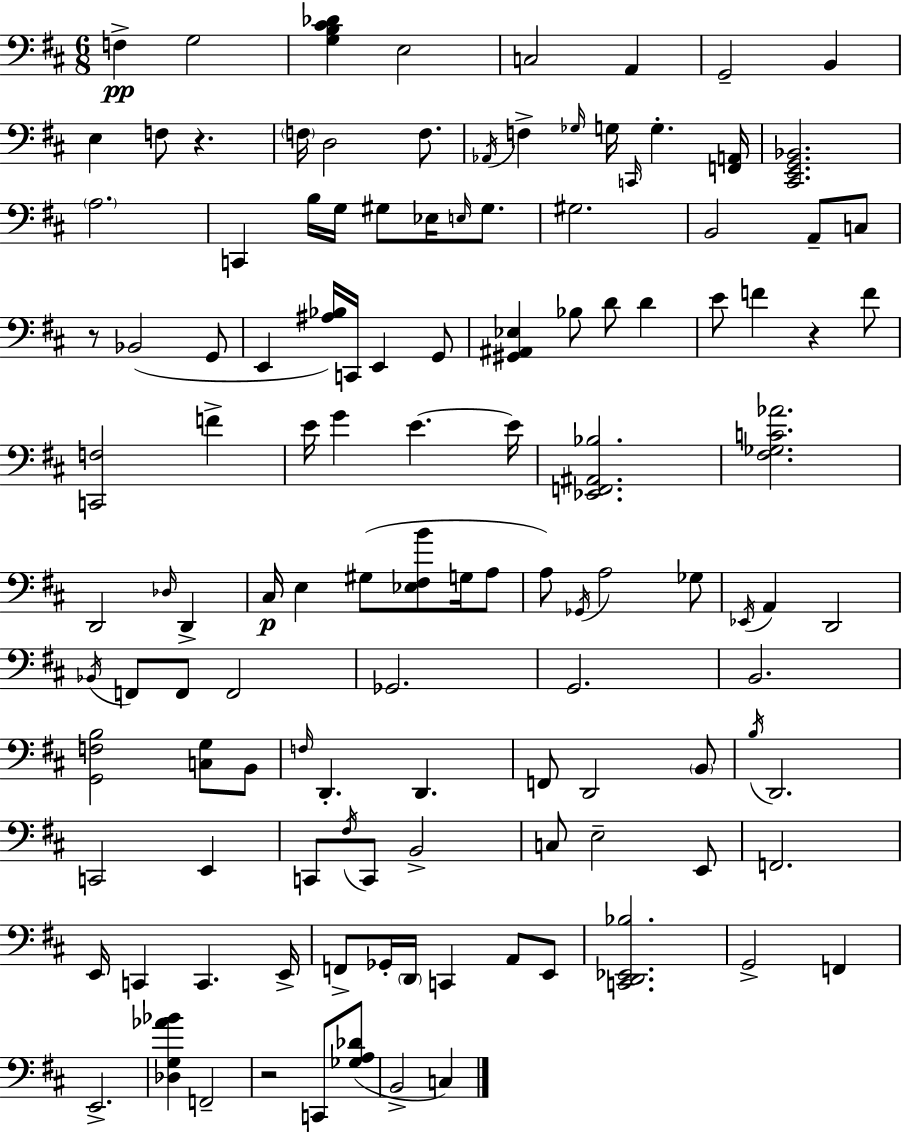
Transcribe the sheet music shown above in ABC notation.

X:1
T:
M:6/8
L:1/8
K:D clef=bass
!pp!!accent!=F,2 G,4 | [G,B,C_D]2 E,4 | =C,4 A,,2 | !tenuto!G,,4 B,,2 |
E,2 =F, z3 | =F,/2 D,4 =F,3/2 | {/_A,,/2} !accent!=F,2 {_G,/2} =G,/2 {=C,,/2} .=G,3 [=F,,=A,,]/2 | [C,,E,,G,,_B,,]6 |
A,6 | =C,,2 B,/2 G,/2 ^G, _E,/2 {=E,/2} ^G,3/2 | ^G,6 | B,,4 !tenuto!A,, =C, |
z (_B,,4 G,, | E,,2 [^A,_B,]/2) =C,,/2 E,,2 G,, | [^G,,^A,,_E,]2 _B, D D2 | E =F2 z2 =F |
[=C,,=F,]4 !accent!=F2 | E/2 G2 E3- E/2 | [_E,,=F,,^A,,_B,]6 | [F,_G,=C_A]6 |
D,,4 {_D,/2} !accent!=D,,2 | !p!C,/2 E,2 (^G, [_E,F,B] =G,/2 A, | A,) {/_G,,/2} A,4 _G, | {/_E,,/2} A,,2 D,,4 |
{/_B,,/2} =F,, =F,, =F,,4 | _G,,6 | G,,6 | B,,6 |
[G,,=F,B,]4 [=C,G,] B,, | {=F,/2} .D,,3 D,,3 | =F,, D,,4 B,, | {/B,/2} D,,6 |
=C,,4 E,,2 | =C,, {/F,/2} =C,, !accent!B,,4 | =C, !tenuto!E,4 E,, | =F,,6 |
E,,/2 =C,,2 =C,,3 !accent!E,,/2 | !accent!=F,, ._G,,/2 D,,/2 =C,,2 A,, E,, | [=C,,D,,_E,,_B,]6 | !accent!G,,4 =F,,2 |
!accent!E,,6 | [_D,G,_A_B]2 !tenuto!=F,,4 | z4 =C,, ([_G,A,_D] | !accent!B,,4 =C,2) |]